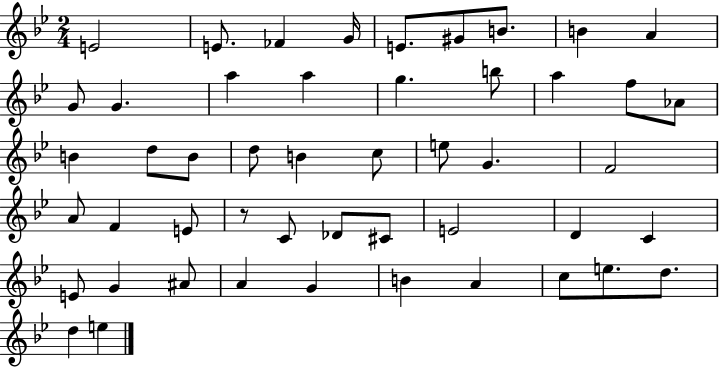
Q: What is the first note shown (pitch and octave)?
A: E4